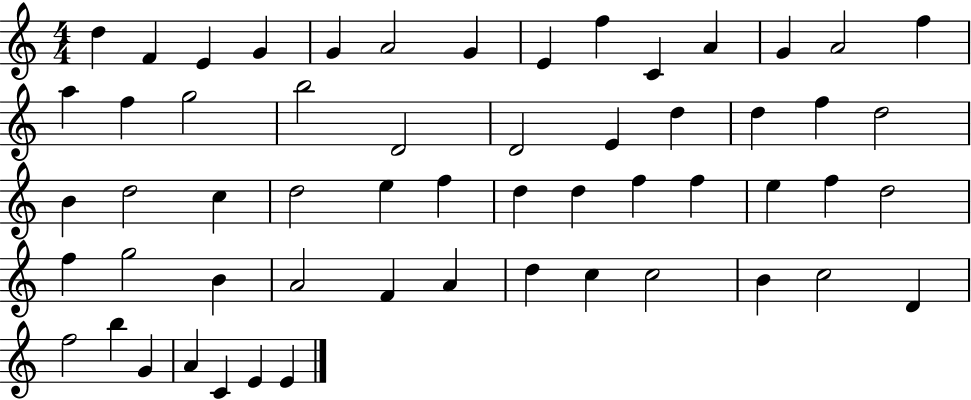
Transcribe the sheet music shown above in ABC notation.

X:1
T:
M:4/4
L:1/8
K:C
d2 F2 E2 G2 | G2 A4 G2 | E2 f2 C2 A2 | G2 A4 f2 |
a2 f2 g4 | b4 D4 | D4 E2 d2 | d2 f2 d4 |
B2 d4 c2 | d4 e2 f2 | d2 d2 f2 f2 | e2 f2 d4 |
f2 g4 B2 | A4 F2 A2 | d2 c2 c4 | B2 c4 D2 |
f4 b2 G2 | A2 C2 E2 E2 |]